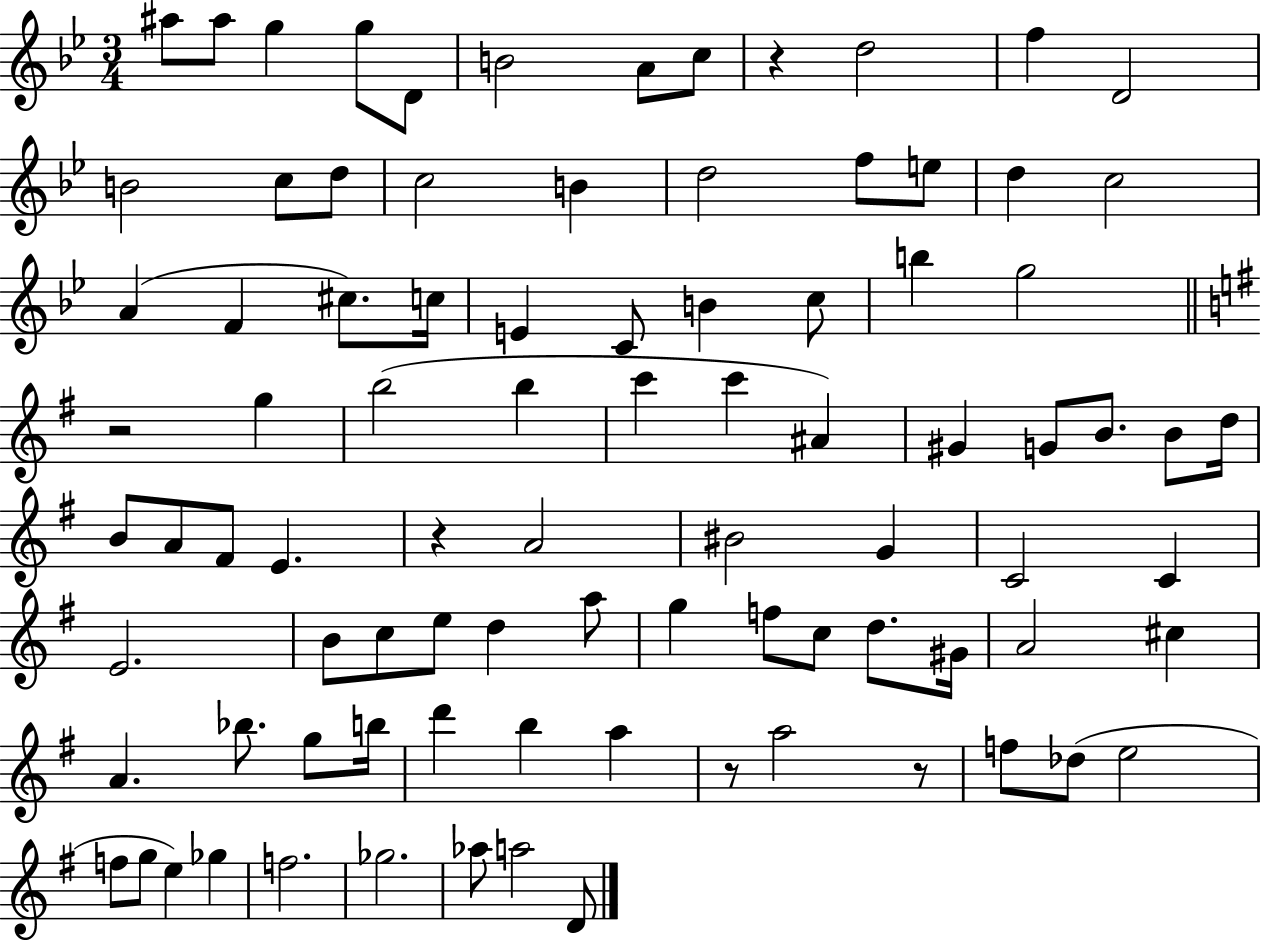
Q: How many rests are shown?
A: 5